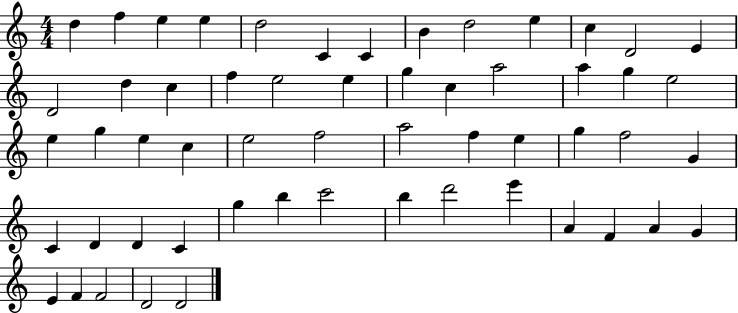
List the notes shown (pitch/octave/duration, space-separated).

D5/q F5/q E5/q E5/q D5/h C4/q C4/q B4/q D5/h E5/q C5/q D4/h E4/q D4/h D5/q C5/q F5/q E5/h E5/q G5/q C5/q A5/h A5/q G5/q E5/h E5/q G5/q E5/q C5/q E5/h F5/h A5/h F5/q E5/q G5/q F5/h G4/q C4/q D4/q D4/q C4/q G5/q B5/q C6/h B5/q D6/h E6/q A4/q F4/q A4/q G4/q E4/q F4/q F4/h D4/h D4/h